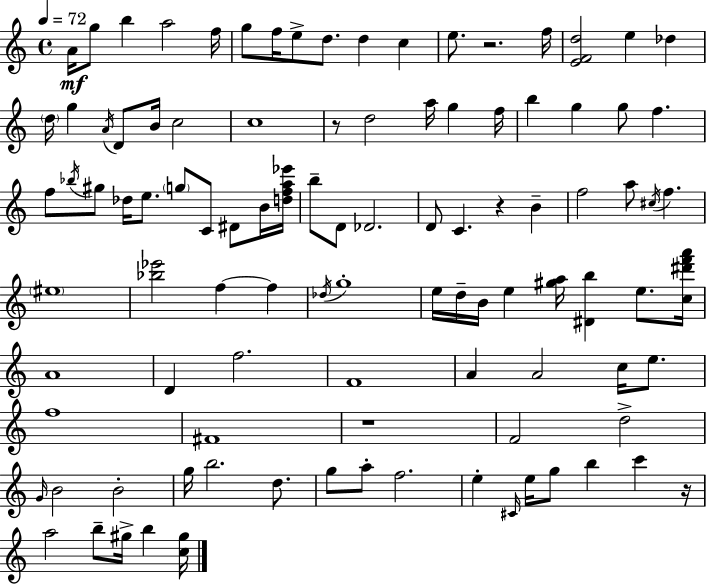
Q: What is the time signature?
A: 4/4